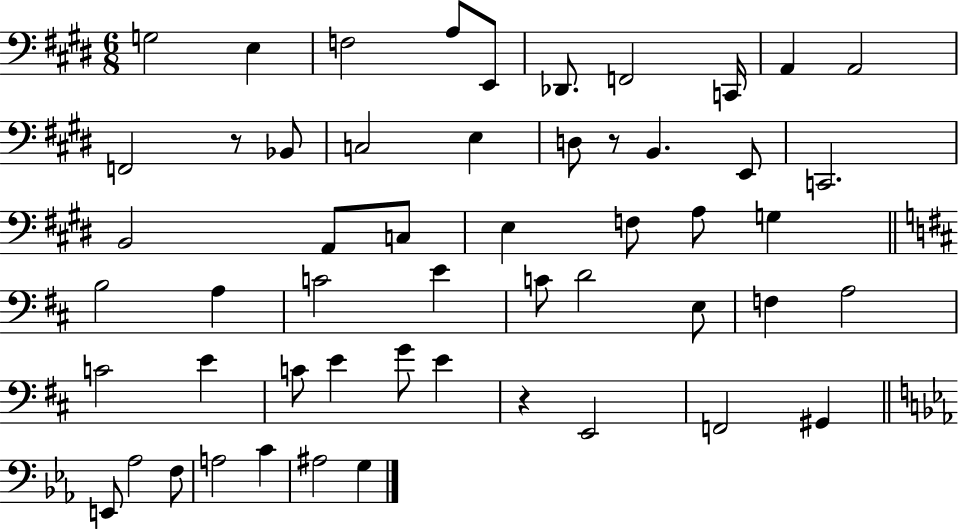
{
  \clef bass
  \numericTimeSignature
  \time 6/8
  \key e \major
  g2 e4 | f2 a8 e,8 | des,8. f,2 c,16 | a,4 a,2 | \break f,2 r8 bes,8 | c2 e4 | d8 r8 b,4. e,8 | c,2. | \break b,2 a,8 c8 | e4 f8 a8 g4 | \bar "||" \break \key b \minor b2 a4 | c'2 e'4 | c'8 d'2 e8 | f4 a2 | \break c'2 e'4 | c'8 e'4 g'8 e'4 | r4 e,2 | f,2 gis,4 | \break \bar "||" \break \key ees \major e,8 aes2 f8 | a2 c'4 | ais2 g4 | \bar "|."
}